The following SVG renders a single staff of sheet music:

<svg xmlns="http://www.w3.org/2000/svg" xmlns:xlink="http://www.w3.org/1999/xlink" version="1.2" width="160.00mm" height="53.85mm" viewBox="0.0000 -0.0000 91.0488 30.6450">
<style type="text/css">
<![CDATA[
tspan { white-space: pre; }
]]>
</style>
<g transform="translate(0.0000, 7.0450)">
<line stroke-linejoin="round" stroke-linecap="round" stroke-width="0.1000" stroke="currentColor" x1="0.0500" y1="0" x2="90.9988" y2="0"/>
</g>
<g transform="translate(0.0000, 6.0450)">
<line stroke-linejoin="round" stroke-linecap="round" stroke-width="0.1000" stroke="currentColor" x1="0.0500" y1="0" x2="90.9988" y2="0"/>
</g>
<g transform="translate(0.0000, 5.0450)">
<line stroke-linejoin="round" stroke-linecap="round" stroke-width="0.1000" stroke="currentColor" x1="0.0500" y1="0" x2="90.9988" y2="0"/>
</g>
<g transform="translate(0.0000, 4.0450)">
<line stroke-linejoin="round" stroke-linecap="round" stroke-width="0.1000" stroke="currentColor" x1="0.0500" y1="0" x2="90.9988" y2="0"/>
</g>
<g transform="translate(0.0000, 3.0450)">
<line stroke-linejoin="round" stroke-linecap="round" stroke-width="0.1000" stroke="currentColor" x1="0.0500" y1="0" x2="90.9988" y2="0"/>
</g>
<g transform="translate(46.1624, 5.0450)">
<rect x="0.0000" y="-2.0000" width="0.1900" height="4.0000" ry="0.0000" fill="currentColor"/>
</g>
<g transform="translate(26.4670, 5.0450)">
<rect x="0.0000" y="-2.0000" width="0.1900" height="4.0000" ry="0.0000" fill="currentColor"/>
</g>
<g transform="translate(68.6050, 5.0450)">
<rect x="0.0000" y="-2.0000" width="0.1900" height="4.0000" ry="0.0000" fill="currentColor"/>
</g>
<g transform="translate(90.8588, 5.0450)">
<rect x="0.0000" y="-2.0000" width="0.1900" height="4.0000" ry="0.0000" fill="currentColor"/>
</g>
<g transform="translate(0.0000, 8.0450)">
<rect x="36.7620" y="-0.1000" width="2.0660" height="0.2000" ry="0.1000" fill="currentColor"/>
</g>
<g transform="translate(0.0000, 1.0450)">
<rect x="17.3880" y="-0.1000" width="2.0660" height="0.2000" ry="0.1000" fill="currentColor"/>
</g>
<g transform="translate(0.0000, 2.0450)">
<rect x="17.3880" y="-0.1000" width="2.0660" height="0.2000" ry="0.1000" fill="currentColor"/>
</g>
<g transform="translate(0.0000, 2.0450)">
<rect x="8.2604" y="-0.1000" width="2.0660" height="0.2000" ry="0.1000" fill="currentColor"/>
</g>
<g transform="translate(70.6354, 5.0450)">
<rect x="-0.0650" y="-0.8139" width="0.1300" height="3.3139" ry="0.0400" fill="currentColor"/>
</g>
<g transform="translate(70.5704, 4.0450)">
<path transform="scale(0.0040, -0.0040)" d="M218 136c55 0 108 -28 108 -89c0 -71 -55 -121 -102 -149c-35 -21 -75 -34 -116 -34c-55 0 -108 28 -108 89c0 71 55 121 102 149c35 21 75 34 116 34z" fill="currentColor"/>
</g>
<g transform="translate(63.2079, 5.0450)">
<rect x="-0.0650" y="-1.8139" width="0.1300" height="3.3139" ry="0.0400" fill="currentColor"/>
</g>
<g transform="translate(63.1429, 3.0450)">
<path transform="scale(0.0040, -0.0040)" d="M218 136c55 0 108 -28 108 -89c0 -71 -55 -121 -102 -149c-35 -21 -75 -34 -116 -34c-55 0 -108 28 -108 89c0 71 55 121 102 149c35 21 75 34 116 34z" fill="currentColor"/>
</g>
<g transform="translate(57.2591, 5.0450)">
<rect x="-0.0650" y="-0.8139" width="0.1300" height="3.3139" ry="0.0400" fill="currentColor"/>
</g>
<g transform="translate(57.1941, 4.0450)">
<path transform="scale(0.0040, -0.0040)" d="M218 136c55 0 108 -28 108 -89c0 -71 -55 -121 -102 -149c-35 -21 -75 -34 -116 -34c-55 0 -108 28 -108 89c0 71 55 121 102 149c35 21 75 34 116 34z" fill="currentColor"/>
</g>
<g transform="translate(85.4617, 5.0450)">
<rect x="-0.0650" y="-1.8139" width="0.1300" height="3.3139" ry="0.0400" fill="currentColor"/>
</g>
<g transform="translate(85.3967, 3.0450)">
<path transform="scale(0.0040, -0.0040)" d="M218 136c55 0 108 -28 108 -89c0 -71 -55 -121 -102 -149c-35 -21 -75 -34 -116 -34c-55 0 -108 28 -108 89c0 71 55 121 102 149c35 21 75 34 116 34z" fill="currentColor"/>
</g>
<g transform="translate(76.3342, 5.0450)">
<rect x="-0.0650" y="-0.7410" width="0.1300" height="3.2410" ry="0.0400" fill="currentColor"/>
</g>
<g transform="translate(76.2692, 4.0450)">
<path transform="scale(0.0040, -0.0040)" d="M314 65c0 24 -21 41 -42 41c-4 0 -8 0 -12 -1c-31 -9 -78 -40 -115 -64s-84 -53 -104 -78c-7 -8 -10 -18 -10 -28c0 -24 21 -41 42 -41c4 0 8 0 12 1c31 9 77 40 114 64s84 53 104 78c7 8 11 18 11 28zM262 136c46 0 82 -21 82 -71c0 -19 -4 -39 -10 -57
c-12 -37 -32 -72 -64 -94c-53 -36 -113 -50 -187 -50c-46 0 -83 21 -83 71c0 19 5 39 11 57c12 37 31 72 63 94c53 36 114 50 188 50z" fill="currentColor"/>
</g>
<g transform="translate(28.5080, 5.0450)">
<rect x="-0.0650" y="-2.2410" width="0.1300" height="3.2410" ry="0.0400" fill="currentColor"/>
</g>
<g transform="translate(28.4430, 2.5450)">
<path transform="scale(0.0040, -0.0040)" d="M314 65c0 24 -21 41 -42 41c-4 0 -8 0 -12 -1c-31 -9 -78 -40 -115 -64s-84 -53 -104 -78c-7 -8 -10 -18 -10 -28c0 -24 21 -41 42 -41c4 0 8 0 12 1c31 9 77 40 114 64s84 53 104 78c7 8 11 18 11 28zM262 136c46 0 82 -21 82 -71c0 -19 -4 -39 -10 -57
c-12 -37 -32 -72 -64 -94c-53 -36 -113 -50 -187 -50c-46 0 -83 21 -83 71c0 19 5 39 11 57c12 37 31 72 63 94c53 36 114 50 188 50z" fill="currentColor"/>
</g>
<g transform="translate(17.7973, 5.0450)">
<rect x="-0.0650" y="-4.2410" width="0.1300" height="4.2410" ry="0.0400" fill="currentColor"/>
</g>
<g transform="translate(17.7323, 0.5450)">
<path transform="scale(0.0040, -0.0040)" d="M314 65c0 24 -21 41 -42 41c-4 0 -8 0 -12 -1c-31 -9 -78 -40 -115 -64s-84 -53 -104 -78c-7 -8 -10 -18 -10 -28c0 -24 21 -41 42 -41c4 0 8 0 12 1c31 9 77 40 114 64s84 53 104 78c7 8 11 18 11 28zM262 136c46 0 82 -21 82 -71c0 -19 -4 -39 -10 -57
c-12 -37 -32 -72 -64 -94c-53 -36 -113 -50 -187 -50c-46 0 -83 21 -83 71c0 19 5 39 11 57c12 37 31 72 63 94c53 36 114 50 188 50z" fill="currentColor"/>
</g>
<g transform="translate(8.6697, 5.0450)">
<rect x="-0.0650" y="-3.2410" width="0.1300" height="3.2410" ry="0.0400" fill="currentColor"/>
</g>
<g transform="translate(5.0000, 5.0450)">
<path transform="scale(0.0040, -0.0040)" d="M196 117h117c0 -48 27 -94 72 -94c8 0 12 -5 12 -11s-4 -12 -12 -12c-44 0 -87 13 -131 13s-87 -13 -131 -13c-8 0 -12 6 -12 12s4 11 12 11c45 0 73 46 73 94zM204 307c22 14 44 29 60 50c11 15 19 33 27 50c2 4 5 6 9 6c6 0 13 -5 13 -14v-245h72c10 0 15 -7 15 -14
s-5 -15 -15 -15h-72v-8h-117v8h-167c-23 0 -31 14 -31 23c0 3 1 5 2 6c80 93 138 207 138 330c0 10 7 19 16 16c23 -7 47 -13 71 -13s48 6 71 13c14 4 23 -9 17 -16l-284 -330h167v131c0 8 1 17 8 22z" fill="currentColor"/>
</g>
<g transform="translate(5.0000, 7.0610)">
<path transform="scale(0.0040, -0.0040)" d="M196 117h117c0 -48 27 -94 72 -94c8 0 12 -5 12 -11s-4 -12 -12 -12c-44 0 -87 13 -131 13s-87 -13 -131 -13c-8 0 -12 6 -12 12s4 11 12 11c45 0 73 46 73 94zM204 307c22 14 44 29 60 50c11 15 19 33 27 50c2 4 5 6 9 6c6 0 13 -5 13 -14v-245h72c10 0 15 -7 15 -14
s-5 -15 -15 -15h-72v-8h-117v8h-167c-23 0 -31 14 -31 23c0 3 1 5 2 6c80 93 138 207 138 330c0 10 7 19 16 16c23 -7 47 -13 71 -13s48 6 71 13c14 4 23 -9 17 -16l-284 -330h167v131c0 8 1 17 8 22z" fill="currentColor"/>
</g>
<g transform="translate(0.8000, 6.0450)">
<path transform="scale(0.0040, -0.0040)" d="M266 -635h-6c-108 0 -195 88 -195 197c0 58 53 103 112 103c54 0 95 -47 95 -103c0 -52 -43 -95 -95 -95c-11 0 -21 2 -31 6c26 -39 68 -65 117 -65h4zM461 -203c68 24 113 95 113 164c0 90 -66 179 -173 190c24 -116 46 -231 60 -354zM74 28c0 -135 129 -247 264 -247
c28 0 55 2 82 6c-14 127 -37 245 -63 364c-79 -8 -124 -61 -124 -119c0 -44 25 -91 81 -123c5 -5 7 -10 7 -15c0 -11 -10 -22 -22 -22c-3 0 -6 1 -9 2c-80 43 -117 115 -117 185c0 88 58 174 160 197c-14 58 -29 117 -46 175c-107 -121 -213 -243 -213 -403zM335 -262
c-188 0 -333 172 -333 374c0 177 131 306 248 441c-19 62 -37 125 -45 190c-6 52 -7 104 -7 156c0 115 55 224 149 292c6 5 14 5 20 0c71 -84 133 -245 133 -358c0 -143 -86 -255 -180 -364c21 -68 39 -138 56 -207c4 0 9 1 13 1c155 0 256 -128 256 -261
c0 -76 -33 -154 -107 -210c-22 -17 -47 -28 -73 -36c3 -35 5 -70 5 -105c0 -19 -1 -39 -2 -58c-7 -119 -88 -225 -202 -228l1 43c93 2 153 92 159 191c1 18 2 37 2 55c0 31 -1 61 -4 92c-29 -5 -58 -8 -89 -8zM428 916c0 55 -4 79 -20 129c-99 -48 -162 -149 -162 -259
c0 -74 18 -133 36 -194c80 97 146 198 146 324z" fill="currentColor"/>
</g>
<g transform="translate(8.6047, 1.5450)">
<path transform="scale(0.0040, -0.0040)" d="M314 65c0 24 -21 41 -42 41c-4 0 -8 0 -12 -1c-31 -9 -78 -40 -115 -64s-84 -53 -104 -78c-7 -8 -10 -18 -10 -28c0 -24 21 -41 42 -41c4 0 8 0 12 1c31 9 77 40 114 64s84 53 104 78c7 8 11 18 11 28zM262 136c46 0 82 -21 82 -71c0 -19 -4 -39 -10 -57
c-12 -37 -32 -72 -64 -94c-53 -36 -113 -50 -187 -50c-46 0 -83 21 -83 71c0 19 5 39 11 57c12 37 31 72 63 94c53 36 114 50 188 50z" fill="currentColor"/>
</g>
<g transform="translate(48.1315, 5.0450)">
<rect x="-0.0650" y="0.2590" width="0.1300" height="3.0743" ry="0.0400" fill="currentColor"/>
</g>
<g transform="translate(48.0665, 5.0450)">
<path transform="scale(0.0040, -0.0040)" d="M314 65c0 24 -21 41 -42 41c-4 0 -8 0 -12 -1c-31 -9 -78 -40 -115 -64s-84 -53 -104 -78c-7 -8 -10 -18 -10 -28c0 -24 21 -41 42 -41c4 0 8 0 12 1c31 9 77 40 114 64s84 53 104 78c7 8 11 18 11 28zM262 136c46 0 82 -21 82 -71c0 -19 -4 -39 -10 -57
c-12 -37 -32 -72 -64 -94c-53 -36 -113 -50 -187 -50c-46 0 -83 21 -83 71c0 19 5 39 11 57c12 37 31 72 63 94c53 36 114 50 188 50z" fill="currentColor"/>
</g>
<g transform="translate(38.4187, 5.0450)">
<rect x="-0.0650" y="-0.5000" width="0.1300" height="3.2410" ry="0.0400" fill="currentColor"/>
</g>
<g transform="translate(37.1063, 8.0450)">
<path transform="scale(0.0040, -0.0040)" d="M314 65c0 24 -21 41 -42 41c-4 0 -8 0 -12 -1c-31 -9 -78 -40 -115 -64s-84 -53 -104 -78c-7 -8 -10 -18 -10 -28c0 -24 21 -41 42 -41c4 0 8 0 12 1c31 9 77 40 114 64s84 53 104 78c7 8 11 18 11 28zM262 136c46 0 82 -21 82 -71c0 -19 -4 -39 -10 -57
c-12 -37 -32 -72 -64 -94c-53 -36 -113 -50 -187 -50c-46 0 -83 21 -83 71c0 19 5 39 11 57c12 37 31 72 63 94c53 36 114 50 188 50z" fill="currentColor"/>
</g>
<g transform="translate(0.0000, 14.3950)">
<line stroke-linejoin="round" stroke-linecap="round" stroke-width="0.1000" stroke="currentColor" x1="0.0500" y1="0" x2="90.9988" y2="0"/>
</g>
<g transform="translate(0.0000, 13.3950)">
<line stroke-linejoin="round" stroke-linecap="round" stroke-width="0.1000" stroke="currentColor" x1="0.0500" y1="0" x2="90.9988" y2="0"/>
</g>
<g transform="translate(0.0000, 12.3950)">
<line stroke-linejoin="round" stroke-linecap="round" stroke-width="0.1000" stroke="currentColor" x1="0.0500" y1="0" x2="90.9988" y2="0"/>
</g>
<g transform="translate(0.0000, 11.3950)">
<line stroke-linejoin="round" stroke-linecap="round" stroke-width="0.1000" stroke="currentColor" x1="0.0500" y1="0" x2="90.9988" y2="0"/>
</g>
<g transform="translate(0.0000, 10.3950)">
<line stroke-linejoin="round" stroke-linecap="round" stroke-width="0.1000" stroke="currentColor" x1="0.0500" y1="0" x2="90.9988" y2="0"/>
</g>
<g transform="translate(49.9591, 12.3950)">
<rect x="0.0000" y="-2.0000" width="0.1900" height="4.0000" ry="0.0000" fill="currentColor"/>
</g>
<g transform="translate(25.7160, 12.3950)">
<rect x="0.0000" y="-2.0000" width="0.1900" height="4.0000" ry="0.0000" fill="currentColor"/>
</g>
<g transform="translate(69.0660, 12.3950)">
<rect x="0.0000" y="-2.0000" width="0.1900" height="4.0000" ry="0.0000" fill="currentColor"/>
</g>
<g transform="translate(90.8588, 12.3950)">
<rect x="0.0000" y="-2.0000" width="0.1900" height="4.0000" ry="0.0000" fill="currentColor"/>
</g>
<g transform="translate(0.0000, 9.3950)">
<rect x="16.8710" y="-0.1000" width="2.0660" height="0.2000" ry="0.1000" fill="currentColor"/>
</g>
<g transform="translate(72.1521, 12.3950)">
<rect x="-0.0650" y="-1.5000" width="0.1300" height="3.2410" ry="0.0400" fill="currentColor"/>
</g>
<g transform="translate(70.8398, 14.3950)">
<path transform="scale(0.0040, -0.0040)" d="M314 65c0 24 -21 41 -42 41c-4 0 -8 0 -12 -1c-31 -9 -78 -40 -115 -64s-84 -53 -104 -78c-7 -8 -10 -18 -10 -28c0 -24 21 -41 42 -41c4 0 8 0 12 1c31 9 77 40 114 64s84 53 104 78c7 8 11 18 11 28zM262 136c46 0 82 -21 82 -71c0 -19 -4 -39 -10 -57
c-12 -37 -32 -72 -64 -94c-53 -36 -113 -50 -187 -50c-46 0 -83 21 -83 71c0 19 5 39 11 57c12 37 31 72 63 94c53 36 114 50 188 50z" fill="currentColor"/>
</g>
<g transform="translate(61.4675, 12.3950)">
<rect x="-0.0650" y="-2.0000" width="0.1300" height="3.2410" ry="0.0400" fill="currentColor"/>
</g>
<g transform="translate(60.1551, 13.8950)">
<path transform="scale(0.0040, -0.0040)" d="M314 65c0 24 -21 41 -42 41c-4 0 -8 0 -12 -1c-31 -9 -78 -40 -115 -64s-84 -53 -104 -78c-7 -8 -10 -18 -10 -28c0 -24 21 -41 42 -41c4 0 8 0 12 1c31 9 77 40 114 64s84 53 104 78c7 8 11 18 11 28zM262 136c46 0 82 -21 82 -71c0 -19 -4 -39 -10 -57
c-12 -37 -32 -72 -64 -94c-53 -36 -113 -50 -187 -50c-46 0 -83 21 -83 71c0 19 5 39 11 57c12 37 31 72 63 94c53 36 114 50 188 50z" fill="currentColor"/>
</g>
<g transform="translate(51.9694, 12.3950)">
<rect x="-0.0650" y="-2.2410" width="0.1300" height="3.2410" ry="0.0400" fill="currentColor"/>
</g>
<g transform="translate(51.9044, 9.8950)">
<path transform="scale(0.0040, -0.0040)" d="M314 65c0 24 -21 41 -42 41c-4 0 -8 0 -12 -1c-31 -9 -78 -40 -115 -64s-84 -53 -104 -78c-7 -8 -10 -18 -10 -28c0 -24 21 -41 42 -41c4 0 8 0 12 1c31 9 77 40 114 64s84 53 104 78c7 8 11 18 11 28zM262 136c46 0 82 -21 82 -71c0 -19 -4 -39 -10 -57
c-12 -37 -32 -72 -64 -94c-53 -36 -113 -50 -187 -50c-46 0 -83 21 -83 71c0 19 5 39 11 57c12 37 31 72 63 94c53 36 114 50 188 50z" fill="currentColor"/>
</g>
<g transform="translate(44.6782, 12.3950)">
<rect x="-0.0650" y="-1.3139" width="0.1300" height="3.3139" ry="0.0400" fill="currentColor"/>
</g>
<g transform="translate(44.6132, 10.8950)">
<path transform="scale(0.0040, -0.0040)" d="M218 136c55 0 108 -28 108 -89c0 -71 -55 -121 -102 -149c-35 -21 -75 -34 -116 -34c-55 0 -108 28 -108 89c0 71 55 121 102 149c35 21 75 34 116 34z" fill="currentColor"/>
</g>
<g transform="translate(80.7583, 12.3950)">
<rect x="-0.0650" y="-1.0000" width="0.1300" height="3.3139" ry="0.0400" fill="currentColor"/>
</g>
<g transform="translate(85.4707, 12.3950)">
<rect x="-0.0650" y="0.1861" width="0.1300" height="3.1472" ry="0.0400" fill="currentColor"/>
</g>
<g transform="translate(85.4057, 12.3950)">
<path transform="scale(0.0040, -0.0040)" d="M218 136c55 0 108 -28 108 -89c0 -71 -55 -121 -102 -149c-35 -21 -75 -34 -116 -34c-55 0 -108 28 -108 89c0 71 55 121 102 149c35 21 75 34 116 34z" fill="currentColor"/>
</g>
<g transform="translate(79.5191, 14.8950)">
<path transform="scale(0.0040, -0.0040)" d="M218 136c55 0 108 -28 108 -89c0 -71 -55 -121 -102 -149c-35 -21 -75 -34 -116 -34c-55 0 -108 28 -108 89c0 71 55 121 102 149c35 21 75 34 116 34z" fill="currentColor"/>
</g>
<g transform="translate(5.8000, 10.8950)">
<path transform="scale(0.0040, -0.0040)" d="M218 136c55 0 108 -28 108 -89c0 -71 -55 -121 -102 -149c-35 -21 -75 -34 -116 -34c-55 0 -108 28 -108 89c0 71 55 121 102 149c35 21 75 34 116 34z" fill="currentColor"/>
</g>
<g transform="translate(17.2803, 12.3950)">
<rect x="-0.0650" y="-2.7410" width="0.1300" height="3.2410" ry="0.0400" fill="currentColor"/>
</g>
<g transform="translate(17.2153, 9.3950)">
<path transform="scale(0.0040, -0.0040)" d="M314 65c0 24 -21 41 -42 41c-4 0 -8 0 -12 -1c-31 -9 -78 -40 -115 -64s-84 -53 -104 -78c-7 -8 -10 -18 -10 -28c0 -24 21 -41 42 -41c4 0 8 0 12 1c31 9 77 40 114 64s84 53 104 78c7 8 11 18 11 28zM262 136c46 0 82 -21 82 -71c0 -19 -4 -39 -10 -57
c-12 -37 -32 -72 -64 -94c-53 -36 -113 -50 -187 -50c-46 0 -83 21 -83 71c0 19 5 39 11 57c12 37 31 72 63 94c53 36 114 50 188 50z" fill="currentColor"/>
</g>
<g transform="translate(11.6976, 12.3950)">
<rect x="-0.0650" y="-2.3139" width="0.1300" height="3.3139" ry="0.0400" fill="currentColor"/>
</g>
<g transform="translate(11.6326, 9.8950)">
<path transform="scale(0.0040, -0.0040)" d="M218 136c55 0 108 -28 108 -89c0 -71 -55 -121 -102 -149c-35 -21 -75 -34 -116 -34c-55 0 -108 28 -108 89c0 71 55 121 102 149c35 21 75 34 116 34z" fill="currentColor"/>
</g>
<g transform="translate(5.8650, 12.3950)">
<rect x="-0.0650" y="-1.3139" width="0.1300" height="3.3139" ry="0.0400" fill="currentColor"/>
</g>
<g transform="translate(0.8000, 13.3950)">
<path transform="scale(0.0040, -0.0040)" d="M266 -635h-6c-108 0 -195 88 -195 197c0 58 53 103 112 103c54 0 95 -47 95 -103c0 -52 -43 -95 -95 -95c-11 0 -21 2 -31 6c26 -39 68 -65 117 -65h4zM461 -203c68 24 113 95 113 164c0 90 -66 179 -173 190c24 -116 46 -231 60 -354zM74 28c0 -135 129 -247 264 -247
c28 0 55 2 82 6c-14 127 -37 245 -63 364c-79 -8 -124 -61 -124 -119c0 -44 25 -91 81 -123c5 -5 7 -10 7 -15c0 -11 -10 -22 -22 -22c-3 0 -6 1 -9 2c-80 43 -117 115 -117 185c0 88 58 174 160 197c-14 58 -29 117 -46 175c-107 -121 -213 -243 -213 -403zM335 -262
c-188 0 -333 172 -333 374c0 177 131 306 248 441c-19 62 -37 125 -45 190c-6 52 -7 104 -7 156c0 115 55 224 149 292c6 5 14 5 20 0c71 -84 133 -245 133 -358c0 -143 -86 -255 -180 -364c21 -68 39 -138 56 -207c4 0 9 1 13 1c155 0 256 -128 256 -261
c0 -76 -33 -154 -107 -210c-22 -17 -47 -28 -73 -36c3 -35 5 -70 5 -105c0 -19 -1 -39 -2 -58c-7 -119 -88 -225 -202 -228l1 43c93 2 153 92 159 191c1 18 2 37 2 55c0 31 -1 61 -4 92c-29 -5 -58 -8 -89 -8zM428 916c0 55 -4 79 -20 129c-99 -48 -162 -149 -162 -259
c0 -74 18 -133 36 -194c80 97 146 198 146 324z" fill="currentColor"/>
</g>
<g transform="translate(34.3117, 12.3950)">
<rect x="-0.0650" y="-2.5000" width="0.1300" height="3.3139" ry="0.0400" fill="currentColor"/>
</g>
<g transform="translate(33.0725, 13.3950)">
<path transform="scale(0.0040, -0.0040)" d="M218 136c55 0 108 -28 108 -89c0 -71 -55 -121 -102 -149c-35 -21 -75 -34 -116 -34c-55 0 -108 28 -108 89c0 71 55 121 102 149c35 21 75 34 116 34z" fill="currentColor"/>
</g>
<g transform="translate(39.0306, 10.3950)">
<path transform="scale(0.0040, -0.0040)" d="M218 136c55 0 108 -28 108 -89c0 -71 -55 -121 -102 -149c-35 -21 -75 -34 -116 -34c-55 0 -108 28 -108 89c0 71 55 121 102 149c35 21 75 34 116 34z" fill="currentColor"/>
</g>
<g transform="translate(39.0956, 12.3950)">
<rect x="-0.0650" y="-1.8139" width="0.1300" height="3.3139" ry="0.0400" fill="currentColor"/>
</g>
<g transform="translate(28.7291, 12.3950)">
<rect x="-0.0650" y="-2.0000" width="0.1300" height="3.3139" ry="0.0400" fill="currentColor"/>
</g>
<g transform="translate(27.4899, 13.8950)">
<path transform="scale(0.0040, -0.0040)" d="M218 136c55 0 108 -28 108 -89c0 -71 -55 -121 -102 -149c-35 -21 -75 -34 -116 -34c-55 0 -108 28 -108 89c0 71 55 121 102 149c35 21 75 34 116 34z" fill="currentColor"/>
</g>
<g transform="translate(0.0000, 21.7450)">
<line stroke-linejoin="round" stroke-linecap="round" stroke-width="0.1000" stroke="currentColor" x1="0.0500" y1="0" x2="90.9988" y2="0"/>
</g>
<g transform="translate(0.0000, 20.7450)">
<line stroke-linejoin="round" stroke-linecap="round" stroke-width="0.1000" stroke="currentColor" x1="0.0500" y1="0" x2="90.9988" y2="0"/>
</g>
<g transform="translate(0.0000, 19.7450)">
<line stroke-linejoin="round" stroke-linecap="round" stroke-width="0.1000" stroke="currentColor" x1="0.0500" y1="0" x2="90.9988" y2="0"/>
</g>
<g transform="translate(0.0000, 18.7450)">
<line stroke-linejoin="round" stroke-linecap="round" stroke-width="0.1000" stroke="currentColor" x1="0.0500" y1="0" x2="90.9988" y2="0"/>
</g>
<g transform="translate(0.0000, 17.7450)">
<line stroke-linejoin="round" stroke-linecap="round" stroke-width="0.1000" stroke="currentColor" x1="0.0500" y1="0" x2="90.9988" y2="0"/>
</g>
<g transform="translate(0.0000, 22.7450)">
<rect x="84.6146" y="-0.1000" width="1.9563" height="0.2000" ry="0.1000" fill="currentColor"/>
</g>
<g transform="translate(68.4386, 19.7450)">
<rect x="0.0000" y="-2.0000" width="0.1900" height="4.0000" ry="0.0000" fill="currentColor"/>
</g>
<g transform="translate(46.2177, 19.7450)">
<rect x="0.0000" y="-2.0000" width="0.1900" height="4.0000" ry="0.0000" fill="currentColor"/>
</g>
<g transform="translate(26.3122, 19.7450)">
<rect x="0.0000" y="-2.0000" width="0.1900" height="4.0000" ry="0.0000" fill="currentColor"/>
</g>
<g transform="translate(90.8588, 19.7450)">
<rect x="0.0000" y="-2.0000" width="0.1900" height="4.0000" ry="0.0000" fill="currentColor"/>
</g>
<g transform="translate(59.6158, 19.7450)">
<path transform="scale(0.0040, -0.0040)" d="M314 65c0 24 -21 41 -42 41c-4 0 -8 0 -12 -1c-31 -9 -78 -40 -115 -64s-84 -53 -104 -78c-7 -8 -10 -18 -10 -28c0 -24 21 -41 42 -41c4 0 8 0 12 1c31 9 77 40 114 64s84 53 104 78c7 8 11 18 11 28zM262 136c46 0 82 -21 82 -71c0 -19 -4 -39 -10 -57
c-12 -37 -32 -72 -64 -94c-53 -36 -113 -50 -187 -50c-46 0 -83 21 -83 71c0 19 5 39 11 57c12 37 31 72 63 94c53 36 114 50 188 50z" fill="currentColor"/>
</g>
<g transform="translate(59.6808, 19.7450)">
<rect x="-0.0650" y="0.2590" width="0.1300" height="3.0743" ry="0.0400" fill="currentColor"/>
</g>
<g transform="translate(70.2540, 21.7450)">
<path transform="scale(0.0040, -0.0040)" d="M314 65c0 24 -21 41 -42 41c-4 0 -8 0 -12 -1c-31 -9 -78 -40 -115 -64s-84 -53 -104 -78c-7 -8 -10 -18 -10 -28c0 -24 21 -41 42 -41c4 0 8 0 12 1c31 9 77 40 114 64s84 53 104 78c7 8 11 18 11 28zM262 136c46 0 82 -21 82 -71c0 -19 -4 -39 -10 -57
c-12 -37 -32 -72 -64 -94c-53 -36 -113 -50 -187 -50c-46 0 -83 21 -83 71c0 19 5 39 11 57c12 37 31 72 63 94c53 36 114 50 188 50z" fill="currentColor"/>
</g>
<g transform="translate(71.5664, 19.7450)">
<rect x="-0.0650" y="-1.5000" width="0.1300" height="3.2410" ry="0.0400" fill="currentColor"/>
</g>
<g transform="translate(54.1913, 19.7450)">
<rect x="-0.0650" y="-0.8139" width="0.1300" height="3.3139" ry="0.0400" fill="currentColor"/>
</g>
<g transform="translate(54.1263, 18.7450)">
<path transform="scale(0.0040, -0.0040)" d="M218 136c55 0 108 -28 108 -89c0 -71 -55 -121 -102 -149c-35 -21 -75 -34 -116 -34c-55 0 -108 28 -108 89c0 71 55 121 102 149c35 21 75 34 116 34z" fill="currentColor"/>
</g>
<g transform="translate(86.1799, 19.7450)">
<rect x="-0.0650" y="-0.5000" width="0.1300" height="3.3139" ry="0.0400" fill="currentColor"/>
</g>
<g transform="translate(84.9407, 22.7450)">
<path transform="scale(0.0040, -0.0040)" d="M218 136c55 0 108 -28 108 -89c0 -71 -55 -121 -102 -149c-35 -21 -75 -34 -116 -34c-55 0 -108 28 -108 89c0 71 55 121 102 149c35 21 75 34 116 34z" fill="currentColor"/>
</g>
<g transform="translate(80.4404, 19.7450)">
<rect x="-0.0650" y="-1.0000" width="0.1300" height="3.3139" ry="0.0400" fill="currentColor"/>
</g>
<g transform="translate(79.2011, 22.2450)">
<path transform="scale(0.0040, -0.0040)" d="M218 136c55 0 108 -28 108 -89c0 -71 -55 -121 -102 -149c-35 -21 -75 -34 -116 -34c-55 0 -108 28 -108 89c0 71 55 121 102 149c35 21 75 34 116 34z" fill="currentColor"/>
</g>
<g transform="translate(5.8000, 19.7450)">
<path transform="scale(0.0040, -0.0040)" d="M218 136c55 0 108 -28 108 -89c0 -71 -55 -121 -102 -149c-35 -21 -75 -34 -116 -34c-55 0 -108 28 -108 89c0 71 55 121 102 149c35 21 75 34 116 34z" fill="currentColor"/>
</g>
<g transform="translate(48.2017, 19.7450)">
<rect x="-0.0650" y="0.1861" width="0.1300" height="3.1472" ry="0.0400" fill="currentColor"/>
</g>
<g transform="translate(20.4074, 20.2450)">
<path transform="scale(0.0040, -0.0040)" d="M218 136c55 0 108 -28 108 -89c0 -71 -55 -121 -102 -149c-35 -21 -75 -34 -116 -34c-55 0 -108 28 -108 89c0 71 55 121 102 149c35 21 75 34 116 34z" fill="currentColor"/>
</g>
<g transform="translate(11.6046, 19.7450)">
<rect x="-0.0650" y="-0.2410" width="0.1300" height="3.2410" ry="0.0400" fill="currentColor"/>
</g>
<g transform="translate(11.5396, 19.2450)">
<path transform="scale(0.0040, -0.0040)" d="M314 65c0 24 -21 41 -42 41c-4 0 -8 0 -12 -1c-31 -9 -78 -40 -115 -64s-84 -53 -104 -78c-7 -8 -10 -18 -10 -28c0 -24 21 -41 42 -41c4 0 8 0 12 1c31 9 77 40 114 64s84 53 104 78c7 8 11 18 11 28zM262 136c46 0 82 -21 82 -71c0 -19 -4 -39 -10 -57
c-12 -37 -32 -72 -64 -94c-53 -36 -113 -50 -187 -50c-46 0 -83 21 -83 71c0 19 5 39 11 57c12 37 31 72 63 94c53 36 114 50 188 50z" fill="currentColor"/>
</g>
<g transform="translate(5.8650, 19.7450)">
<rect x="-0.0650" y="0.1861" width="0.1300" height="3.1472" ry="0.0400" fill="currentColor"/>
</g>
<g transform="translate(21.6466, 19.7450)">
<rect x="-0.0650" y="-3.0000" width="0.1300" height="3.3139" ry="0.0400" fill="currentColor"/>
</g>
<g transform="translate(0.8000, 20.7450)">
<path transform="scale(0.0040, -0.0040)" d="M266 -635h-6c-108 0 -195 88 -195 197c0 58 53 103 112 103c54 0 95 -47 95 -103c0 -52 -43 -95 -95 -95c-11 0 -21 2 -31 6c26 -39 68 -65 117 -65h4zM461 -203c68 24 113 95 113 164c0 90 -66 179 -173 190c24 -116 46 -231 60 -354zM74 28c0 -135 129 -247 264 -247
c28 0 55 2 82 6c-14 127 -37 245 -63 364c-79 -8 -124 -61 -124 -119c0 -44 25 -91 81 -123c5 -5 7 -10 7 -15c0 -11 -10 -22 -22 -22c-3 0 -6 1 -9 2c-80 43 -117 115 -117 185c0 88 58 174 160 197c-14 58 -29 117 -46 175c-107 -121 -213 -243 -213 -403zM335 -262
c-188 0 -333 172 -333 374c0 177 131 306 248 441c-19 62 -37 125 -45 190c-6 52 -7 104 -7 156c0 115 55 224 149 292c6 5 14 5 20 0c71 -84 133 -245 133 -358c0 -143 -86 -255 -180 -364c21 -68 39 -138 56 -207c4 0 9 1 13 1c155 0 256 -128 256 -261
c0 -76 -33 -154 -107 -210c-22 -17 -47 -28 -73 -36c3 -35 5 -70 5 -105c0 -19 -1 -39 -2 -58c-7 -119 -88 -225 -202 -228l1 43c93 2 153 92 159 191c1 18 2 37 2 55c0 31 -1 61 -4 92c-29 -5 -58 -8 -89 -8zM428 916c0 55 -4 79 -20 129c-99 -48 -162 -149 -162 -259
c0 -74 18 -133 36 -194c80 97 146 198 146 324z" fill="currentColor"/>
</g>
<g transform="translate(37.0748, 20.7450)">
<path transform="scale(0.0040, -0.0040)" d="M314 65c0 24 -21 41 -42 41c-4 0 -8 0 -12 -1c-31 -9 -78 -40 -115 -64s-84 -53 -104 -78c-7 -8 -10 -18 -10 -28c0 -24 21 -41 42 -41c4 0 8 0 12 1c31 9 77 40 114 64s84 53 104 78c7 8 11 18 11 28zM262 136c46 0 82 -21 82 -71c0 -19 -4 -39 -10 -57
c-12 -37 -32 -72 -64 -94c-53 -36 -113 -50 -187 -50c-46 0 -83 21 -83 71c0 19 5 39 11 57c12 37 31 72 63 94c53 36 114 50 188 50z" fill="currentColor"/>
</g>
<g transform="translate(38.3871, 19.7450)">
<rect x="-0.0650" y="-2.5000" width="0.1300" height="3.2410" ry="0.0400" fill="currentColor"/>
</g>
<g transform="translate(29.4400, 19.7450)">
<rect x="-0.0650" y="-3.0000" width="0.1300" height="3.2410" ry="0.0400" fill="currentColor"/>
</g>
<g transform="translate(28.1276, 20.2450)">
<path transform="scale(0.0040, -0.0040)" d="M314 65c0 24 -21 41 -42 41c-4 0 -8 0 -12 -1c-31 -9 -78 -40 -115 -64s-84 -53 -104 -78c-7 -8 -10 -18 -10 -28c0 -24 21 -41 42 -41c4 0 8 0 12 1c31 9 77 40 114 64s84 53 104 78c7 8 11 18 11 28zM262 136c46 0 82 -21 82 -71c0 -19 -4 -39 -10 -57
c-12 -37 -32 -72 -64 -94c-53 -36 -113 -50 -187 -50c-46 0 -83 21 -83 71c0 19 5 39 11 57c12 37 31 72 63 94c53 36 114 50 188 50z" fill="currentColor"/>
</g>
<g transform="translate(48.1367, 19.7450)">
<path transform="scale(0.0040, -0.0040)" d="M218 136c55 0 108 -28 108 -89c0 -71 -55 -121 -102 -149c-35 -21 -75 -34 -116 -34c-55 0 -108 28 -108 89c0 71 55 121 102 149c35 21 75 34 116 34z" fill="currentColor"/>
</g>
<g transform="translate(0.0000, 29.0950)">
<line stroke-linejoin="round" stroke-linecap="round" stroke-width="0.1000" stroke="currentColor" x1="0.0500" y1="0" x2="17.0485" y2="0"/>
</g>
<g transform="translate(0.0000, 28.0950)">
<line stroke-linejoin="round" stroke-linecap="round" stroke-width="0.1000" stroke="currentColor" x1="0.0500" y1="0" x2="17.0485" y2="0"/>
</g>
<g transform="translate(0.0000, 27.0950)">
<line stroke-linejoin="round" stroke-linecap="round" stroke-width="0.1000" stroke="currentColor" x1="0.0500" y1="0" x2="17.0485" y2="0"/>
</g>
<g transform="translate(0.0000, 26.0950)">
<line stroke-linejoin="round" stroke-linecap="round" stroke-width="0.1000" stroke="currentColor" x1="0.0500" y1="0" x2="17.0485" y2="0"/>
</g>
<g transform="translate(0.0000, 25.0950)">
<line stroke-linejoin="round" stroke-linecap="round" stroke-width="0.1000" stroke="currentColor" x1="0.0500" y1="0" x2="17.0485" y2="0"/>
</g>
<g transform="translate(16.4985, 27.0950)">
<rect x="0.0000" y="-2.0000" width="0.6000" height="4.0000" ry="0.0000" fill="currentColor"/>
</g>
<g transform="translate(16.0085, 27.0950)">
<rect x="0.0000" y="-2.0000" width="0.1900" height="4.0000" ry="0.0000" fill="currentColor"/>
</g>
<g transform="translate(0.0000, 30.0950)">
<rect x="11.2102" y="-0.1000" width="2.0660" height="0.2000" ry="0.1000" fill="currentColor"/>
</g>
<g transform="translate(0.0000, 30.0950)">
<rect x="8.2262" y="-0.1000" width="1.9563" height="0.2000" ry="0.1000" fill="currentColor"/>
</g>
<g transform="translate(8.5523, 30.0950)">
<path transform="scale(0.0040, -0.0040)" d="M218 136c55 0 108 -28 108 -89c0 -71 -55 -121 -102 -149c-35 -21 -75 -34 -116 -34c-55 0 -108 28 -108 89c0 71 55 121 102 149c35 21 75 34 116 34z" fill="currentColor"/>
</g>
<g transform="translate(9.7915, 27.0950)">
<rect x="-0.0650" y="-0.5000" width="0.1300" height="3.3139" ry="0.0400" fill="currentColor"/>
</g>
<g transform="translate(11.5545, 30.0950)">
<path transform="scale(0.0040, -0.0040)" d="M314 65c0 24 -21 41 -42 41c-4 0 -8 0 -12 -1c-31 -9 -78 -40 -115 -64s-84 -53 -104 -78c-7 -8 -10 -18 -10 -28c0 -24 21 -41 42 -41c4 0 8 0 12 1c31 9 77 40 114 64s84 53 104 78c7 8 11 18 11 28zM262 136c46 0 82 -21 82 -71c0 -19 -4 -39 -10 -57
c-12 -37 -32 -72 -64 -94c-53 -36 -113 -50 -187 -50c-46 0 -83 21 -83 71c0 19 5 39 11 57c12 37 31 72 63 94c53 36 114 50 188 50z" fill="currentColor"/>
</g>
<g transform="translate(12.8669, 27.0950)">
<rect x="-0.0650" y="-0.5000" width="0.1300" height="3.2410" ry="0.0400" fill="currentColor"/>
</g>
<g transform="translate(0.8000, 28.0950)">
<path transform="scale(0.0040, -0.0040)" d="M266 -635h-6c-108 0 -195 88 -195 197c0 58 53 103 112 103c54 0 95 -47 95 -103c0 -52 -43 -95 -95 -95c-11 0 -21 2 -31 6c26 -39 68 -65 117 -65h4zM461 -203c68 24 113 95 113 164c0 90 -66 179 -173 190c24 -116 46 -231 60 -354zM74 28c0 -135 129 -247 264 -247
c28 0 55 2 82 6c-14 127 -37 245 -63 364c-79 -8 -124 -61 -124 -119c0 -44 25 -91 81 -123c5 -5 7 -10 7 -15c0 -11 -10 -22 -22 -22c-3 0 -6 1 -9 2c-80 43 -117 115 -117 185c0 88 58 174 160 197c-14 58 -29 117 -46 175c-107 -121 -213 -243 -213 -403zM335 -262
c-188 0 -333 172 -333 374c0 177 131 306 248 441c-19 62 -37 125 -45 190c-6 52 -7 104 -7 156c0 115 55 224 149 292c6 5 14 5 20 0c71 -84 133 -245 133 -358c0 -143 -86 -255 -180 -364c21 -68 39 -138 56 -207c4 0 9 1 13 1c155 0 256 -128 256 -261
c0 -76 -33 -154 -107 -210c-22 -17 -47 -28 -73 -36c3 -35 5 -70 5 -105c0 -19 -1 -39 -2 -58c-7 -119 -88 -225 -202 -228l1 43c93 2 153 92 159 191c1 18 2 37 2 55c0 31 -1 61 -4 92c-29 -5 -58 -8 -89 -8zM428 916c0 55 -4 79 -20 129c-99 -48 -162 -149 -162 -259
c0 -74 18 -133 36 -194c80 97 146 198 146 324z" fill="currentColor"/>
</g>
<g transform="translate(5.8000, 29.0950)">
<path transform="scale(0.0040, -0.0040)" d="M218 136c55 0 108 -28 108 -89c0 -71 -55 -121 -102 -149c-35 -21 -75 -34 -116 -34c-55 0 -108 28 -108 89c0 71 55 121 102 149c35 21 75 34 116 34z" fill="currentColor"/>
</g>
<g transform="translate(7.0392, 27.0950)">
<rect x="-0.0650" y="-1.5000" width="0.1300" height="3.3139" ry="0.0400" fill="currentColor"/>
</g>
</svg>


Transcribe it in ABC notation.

X:1
T:
M:4/4
L:1/8
K:C
b4 d'4 | g4 C4 | B4 d2 f2 | d2 d4 f2 |
e2 g2 a4 | F2 G2 f2 e2 | g4 F4 | E4 D2 B2 |
B2 c4 A2 | A4 G4 | B2 d2 B4 | E4 D2 C2 |
E2 C2 C4 |]